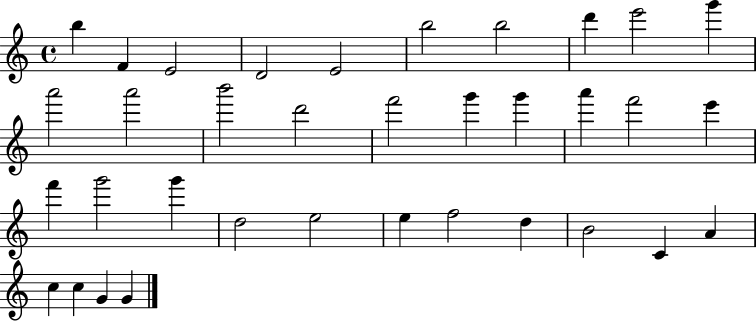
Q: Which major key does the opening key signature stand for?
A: C major